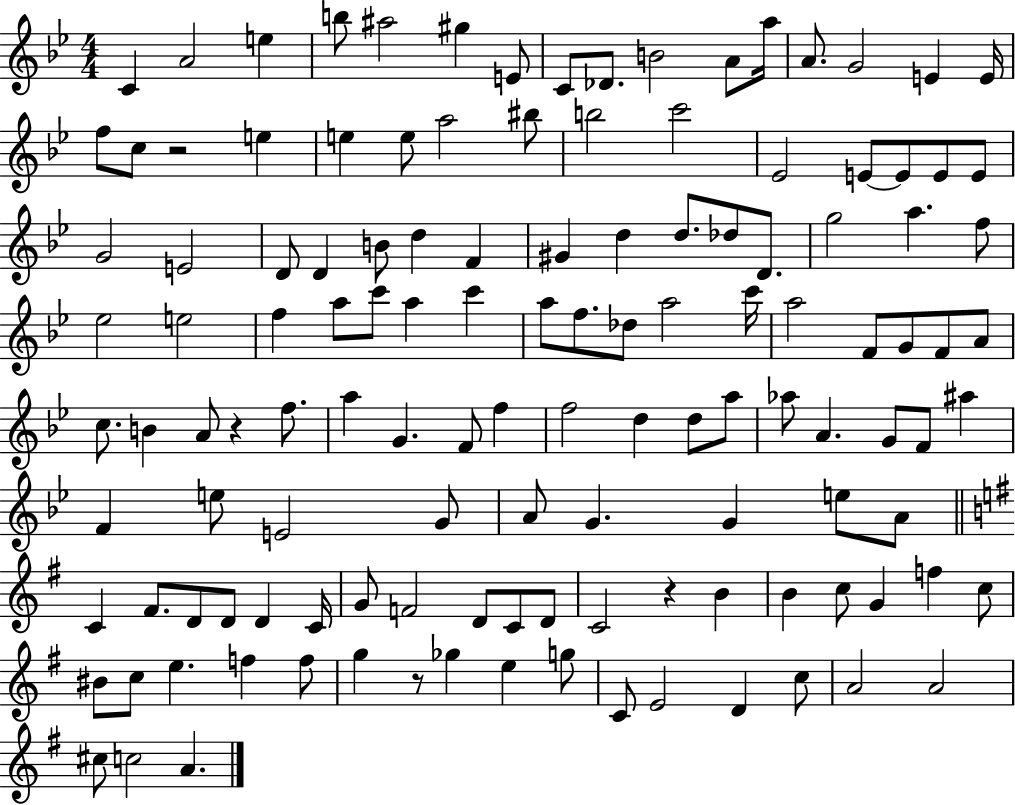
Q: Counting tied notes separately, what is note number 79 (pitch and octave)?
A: A#5